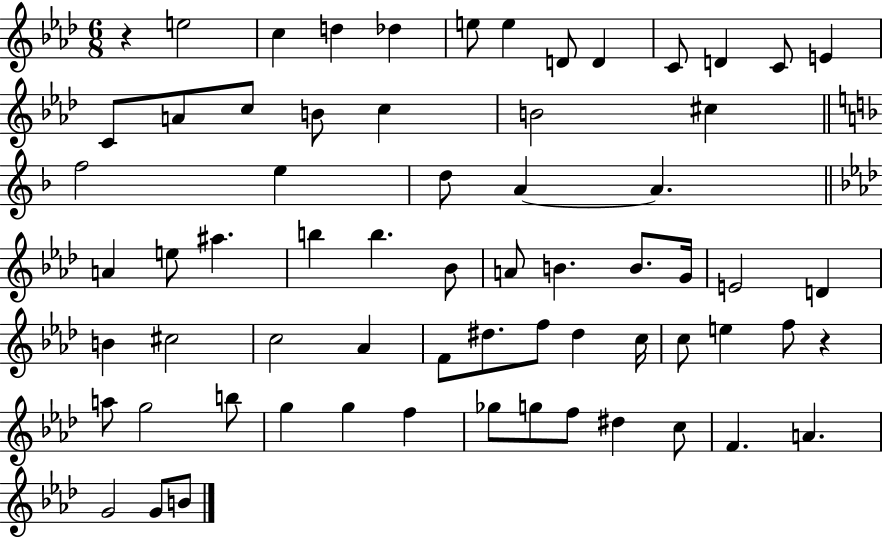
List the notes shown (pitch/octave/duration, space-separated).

R/q E5/h C5/q D5/q Db5/q E5/e E5/q D4/e D4/q C4/e D4/q C4/e E4/q C4/e A4/e C5/e B4/e C5/q B4/h C#5/q F5/h E5/q D5/e A4/q A4/q. A4/q E5/e A#5/q. B5/q B5/q. Bb4/e A4/e B4/q. B4/e. G4/s E4/h D4/q B4/q C#5/h C5/h Ab4/q F4/e D#5/e. F5/e D#5/q C5/s C5/e E5/q F5/e R/q A5/e G5/h B5/e G5/q G5/q F5/q Gb5/e G5/e F5/e D#5/q C5/e F4/q. A4/q. G4/h G4/e B4/e